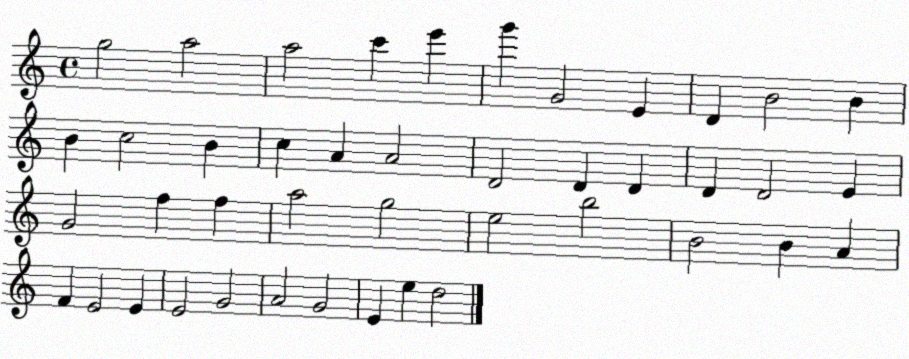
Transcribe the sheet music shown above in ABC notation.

X:1
T:
M:C
L:1/8
K:C
g4 a4 | a4 c'2 e'2 | g'2 G4 E2 | D2 B4 B2 |
B2 c4 B2 | c2 A2 A4 | D4 D2 D2 | D2 D4 E2 |
G4 f2 f2 | a4 g4 | e4 b4 | B4 B2 A2 |
F2 E4 E2 | E4 G4 | A4 G4 | E2 e2 d4 |]